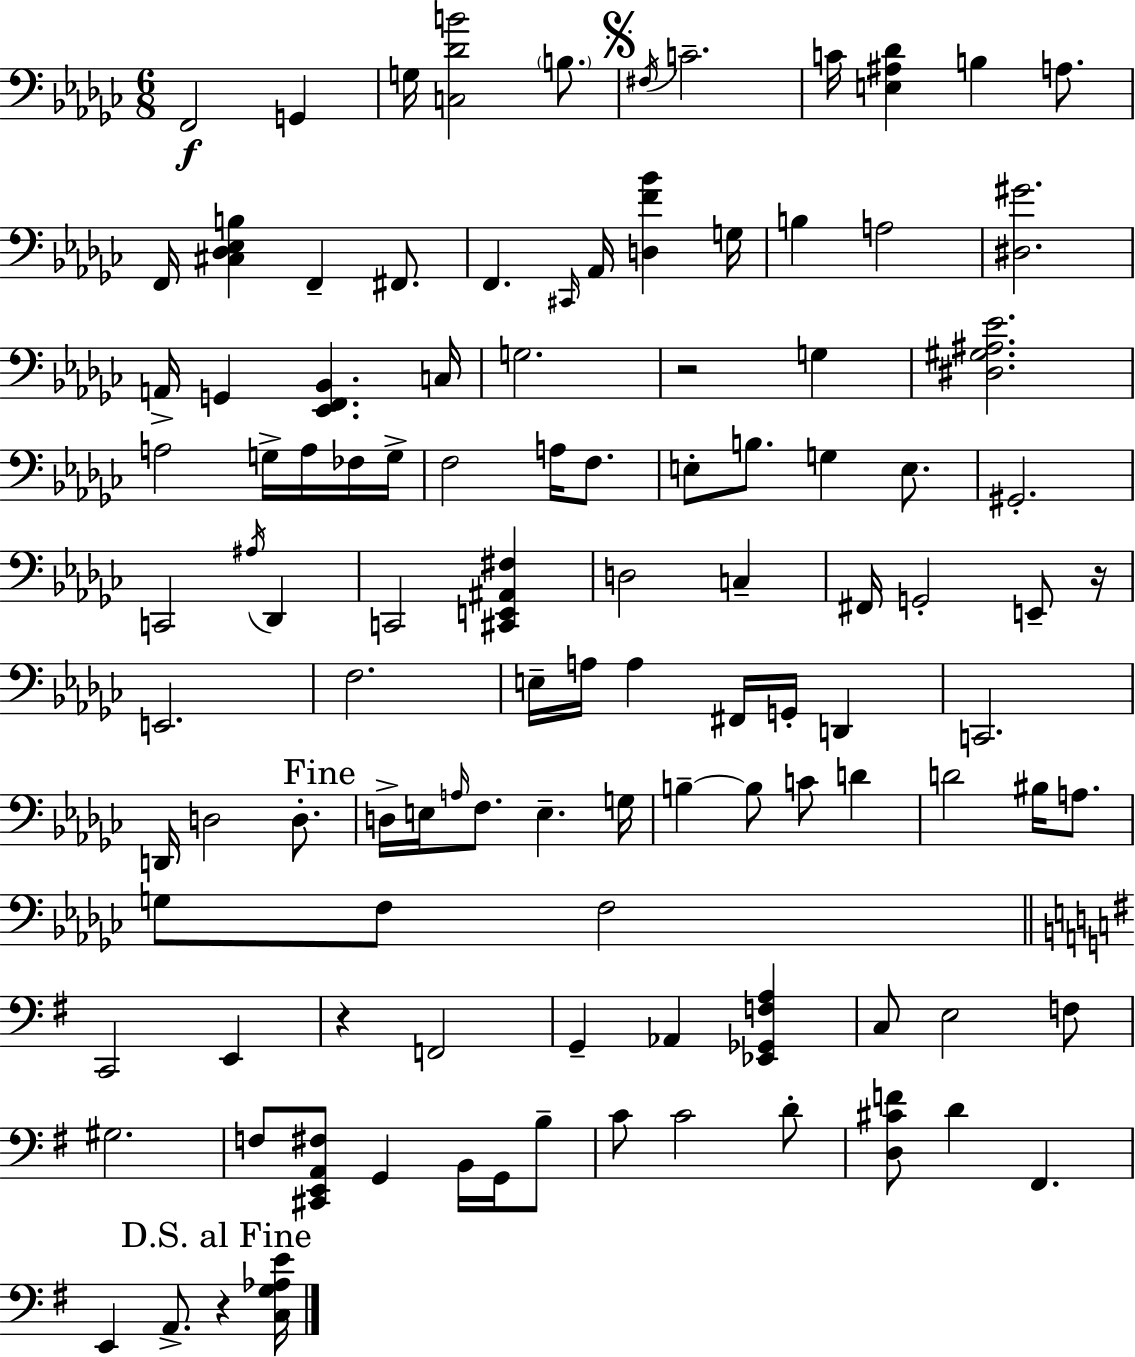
F2/h G2/q G3/s [C3,Db4,B4]/h B3/e. {F#3/s} C4/h. C4/s [E3,A#3,Db4]/q B3/q A3/e. F2/s [C#3,Db3,Eb3,B3]/q F2/q F#2/e. F2/q. {C#2/s} Ab2/s [D3,F4,Bb4]/q G3/s B3/q A3/h [D#3,G#4]/h. A2/s G2/q [Eb2,F2,Bb2]/q. C3/s G3/h. R/h G3/q [D#3,G#3,A#3,Eb4]/h. A3/h G3/s A3/s Fb3/s G3/s F3/h A3/s F3/e. E3/e B3/e. G3/q E3/e. G#2/h. C2/h {A#3/s} Db2/q C2/h [C#2,E2,A#2,F#3]/q D3/h C3/q F#2/s G2/h E2/e R/s E2/h. F3/h. E3/s A3/s A3/q F#2/s G2/s D2/q C2/h. D2/s D3/h D3/e. D3/s E3/s {A3/s} F3/e. E3/q. G3/s B3/q B3/e C4/e D4/q D4/h B#3/s A3/e. G3/e F3/e F3/h C2/h E2/q R/q F2/h G2/q Ab2/q [Eb2,Gb2,F3,A3]/q C3/e E3/h F3/e G#3/h. F3/e [C#2,E2,A2,F#3]/e G2/q B2/s G2/s B3/e C4/e C4/h D4/e [D3,C#4,F4]/e D4/q F#2/q. E2/q A2/e. R/q [C3,G3,Ab3,E4]/s